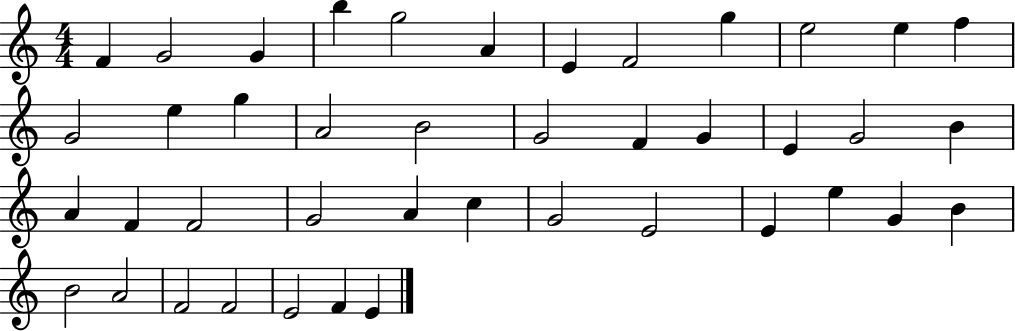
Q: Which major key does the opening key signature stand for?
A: C major